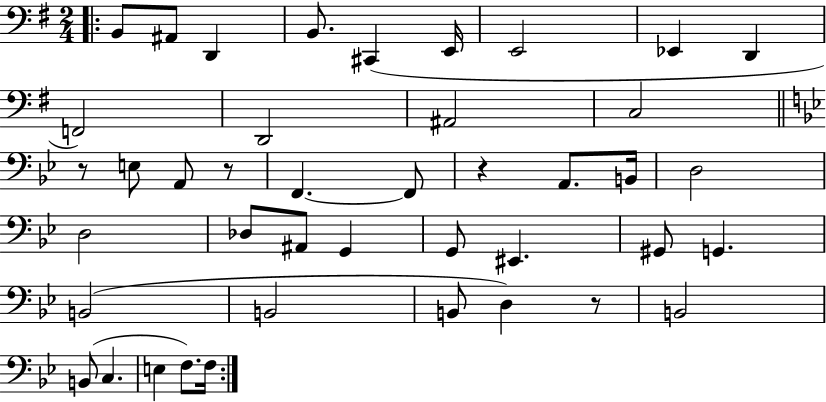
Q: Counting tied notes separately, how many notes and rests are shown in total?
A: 42